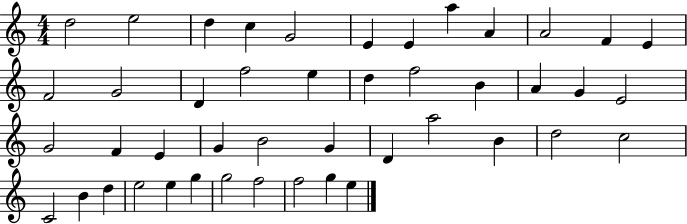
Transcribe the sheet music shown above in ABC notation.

X:1
T:
M:4/4
L:1/8
K:C
d4 e4 | d2 c2 G4 | E2 E2 a2 A2 | A4 F2 E2 |
F4 G4 | D2 f4 e2 | d2 f4 B2 | A2 G2 E4 |
G4 F2 E2 | G2 B4 G2 | D2 a4 B2 | d4 c4 |
C4 B2 d2 | e4 e2 g2 | g4 f4 | f4 g2 e2 |]